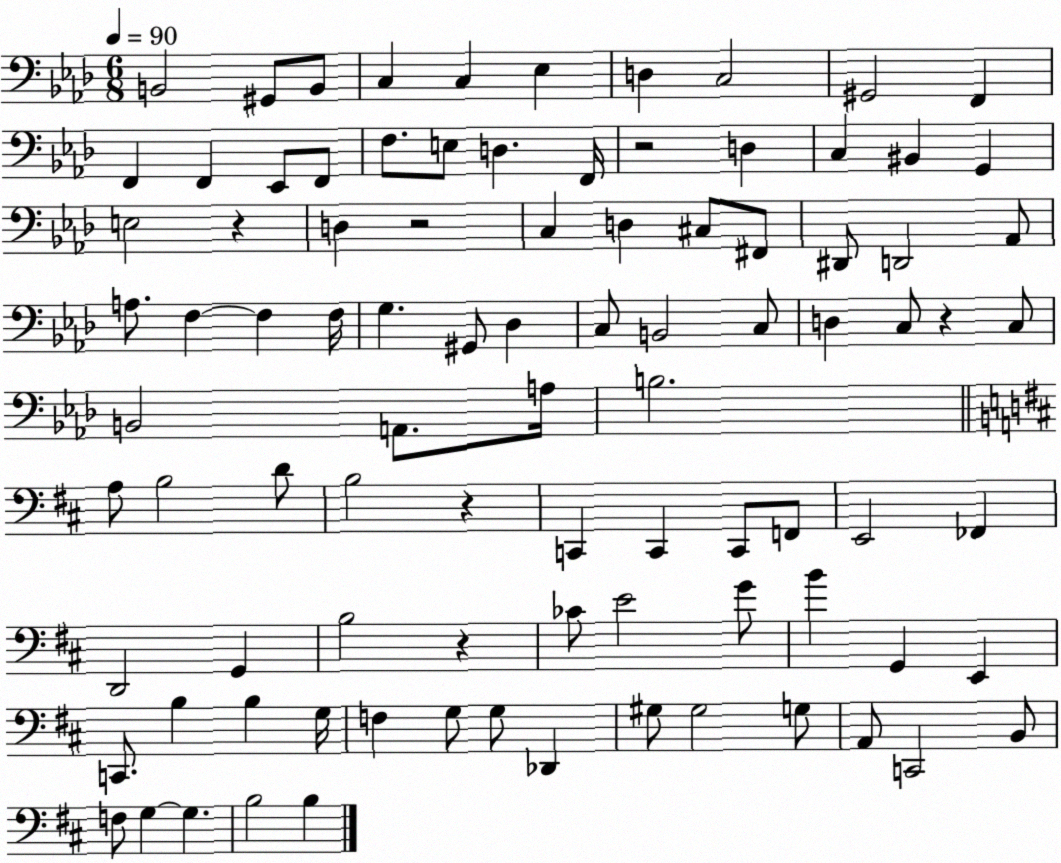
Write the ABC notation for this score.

X:1
T:
M:6/8
L:1/8
Q:1/4=90
K:Ab clef=bass
=B,,4 ^G,, =B,, | C,2 C,2 E,2 | =D,2 C,4 | ^G,,4 F,,2 |
F,,2 F,,2 E,, F,, | F,3/2 =E, =D,3 F,,/2 | z4 =D,2 | C,2 ^B,,2 G,,2 |
=E,4 z2 | =D,2 z4 | C,2 =D,2 ^C, ^F,, | ^D,, =D,,4 A,, |
=A,3/2 F,2- F,2 F,/2 | G,3 ^G,, D,2 | C, =B,,4 C, | =D,2 C, z2 C, |
=B,,4 =A,,3/2 =A,/2 | =B,6 ||
K:D clef=bass
A, B,4 D | B,4 z2 | =C,,2 =C,,2 =C,, =F,, | E,,4 _F,,2 |
D,,4 G,,2 | B,4 z2 | _C E4 G | B2 G,,2 E,,2 |
=C,,3/2 B,2 B,2 G,/2 | =F,2 G, G, _D,,2 | ^G, ^G,4 =G, | A,, =C,,4 B,, |
=F, G,2- G,3 | B,4 B,2 |]